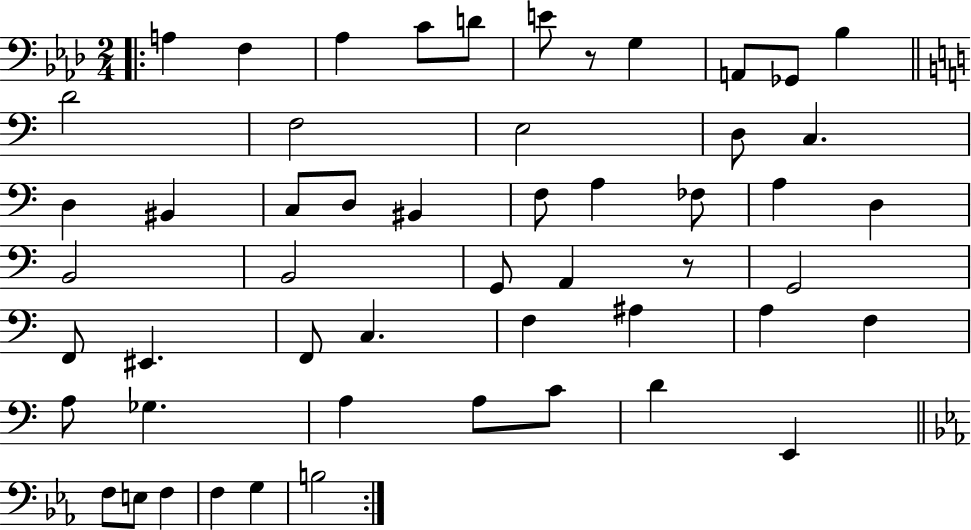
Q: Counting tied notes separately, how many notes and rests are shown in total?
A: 53